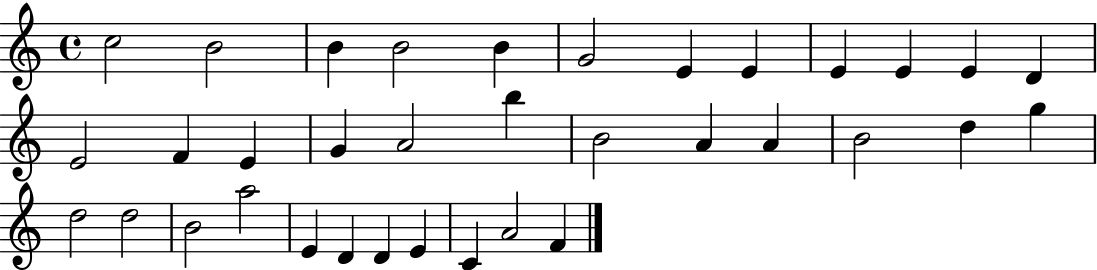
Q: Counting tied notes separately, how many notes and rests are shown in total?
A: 35